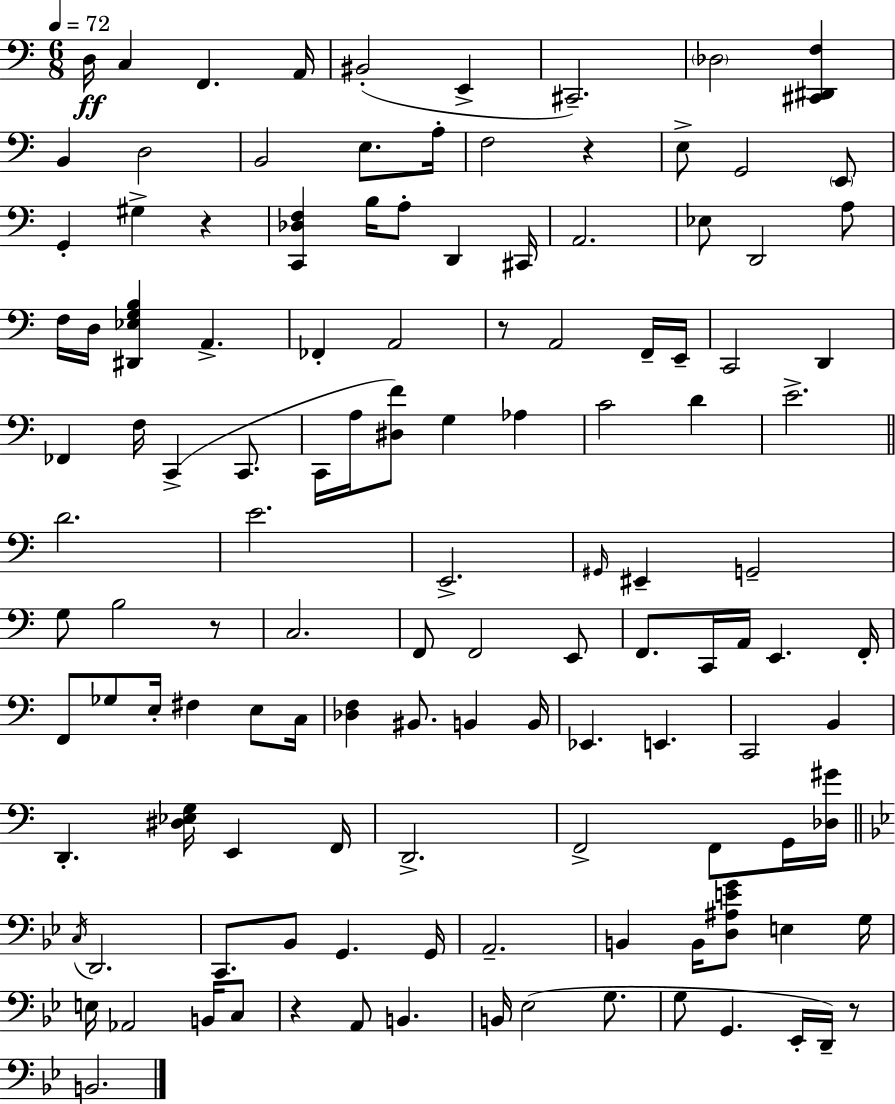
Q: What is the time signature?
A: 6/8